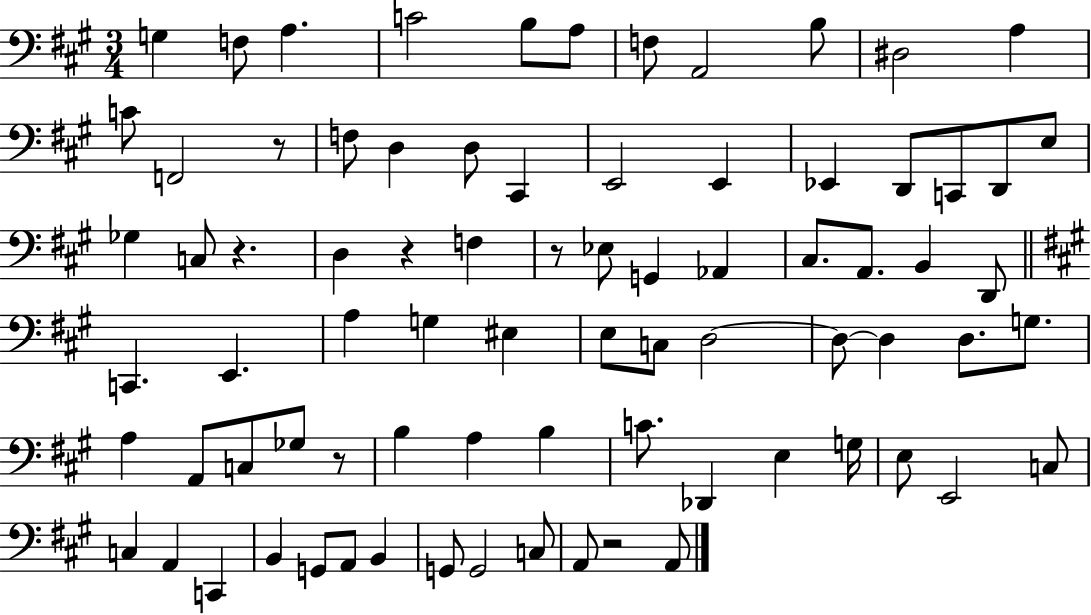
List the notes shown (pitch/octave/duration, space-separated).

G3/q F3/e A3/q. C4/h B3/e A3/e F3/e A2/h B3/e D#3/h A3/q C4/e F2/h R/e F3/e D3/q D3/e C#2/q E2/h E2/q Eb2/q D2/e C2/e D2/e E3/e Gb3/q C3/e R/q. D3/q R/q F3/q R/e Eb3/e G2/q Ab2/q C#3/e. A2/e. B2/q D2/e C2/q. E2/q. A3/q G3/q E#3/q E3/e C3/e D3/h D3/e D3/q D3/e. G3/e. A3/q A2/e C3/e Gb3/e R/e B3/q A3/q B3/q C4/e. Db2/q E3/q G3/s E3/e E2/h C3/e C3/q A2/q C2/q B2/q G2/e A2/e B2/q G2/e G2/h C3/e A2/e R/h A2/e